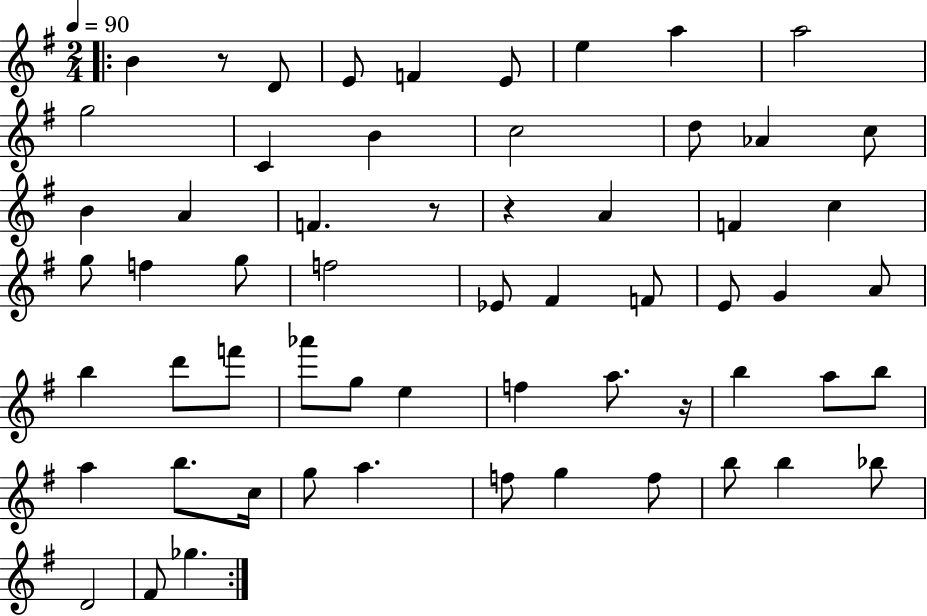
{
  \clef treble
  \numericTimeSignature
  \time 2/4
  \key g \major
  \tempo 4 = 90
  \repeat volta 2 { \bar ".|:" b'4 r8 d'8 | e'8 f'4 e'8 | e''4 a''4 | a''2 | \break g''2 | c'4 b'4 | c''2 | d''8 aes'4 c''8 | \break b'4 a'4 | f'4. r8 | r4 a'4 | f'4 c''4 | \break g''8 f''4 g''8 | f''2 | ees'8 fis'4 f'8 | e'8 g'4 a'8 | \break b''4 d'''8 f'''8 | aes'''8 g''8 e''4 | f''4 a''8. r16 | b''4 a''8 b''8 | \break a''4 b''8. c''16 | g''8 a''4. | f''8 g''4 f''8 | b''8 b''4 bes''8 | \break d'2 | fis'8 ges''4. | }
}